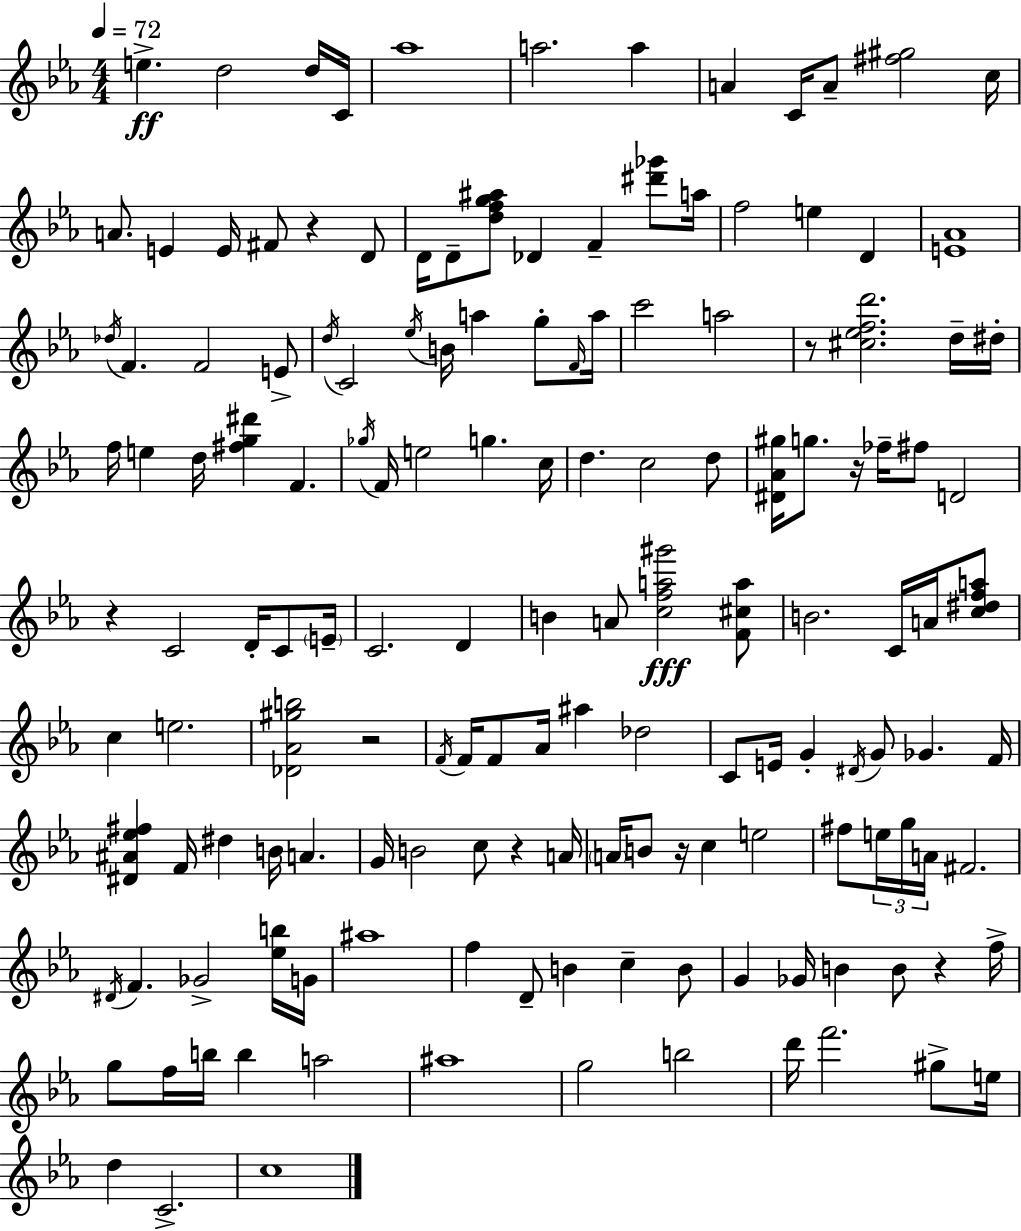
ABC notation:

X:1
T:
M:4/4
L:1/8
Q:1/4=72
K:Eb
!ff!!accent!=e3 d4 d/2 C/2 | a8 | =a6 =a2 | =A2 C/2 !tenuto!=A [^f^g]4 c/2 |
=A3/2 =E2 =E/2 ^F z2 D | D/2 !tenuto!D [dfg^a] _D2 !tenuto!F2 [^d'_g'] =a/2 | f4 =e2 D2 | [=EA]8 |
{/_d/2} F3 F4 !accent!=E | {/d/2} C4 {/e/2} =B/2 =a2 .g {F/2} =a/2 | c'4 =a4 | z [^cefd']6 !tenuto!d/2 .^d/2 |
f/2 =e2 d/2 [^fg^d']2 =F3 | {/_g/2} F/2 =e4 =g3 c/2 | d3 c4 d | [^DA^g]/2 =g3/2 z/2 !tenuto!_f/2 ^f =D4 |
z2 C4 .D/2 C !tenuto!=E/2 | C6 D2 | =B2 =A !fff![cf=a^g']4 [F^c=a] | =B6 C/2 =A/2 [c^df=a] |
c2 =e6 | [_DA^g=b]4 z4 | {/F/2} F/2 F A/2 ^a2 _d4 | C =E/2 .G2 {/^D/2} G _G3 F/2 |
[^D^Ae^f]2 =F/2 ^d2 =B/2 =A3 | G/2 =B4 c z2 =A/2 | =A/2 =B z/2 c2 =e4 | ^f (3=e/2 g/2 =A/2 ^F6 |
{/^D/2} F3 !accent!_G4 [e=b]/2 =G/2 | ^a8 | f2 !tenuto!D =B2 !tenuto!c2 =B | G2 _G/2 =B2 =B z2 !accent!f/2 |
g f/2 =b/2 =b2 =a4 | ^a8 | g4 =b4 | d'/2 f'6 !accent!^g =e/2 |
d2 !accent!C6 | c8 |]